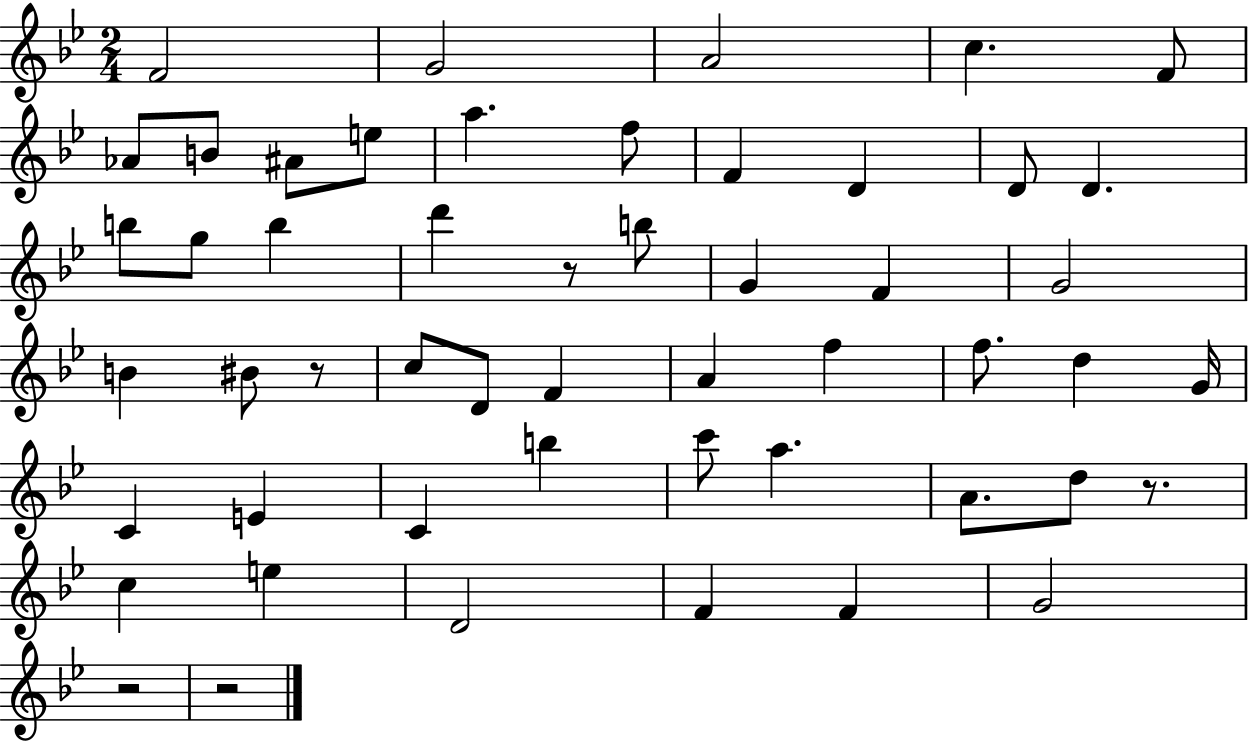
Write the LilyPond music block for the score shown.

{
  \clef treble
  \numericTimeSignature
  \time 2/4
  \key bes \major
  f'2 | g'2 | a'2 | c''4. f'8 | \break aes'8 b'8 ais'8 e''8 | a''4. f''8 | f'4 d'4 | d'8 d'4. | \break b''8 g''8 b''4 | d'''4 r8 b''8 | g'4 f'4 | g'2 | \break b'4 bis'8 r8 | c''8 d'8 f'4 | a'4 f''4 | f''8. d''4 g'16 | \break c'4 e'4 | c'4 b''4 | c'''8 a''4. | a'8. d''8 r8. | \break c''4 e''4 | d'2 | f'4 f'4 | g'2 | \break r2 | r2 | \bar "|."
}